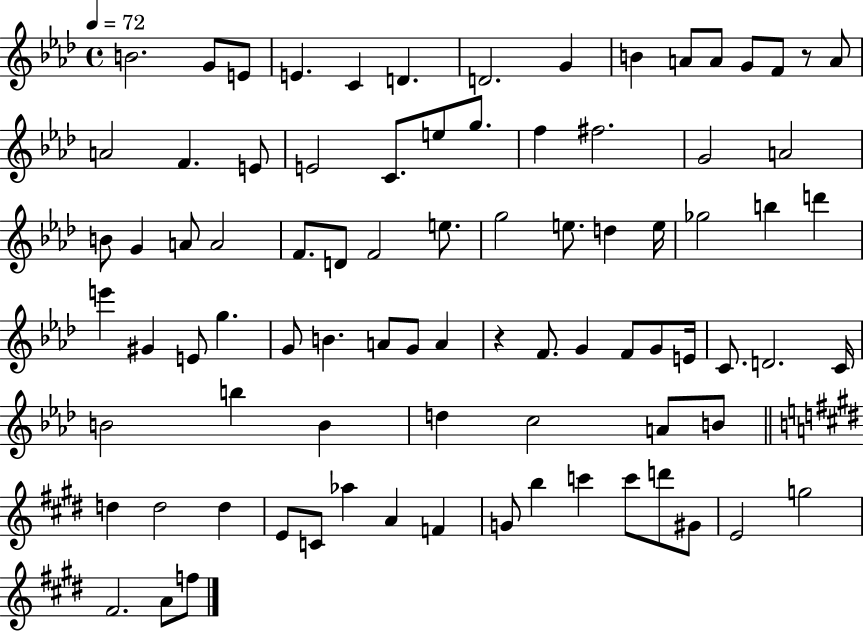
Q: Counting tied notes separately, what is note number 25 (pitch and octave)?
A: A4